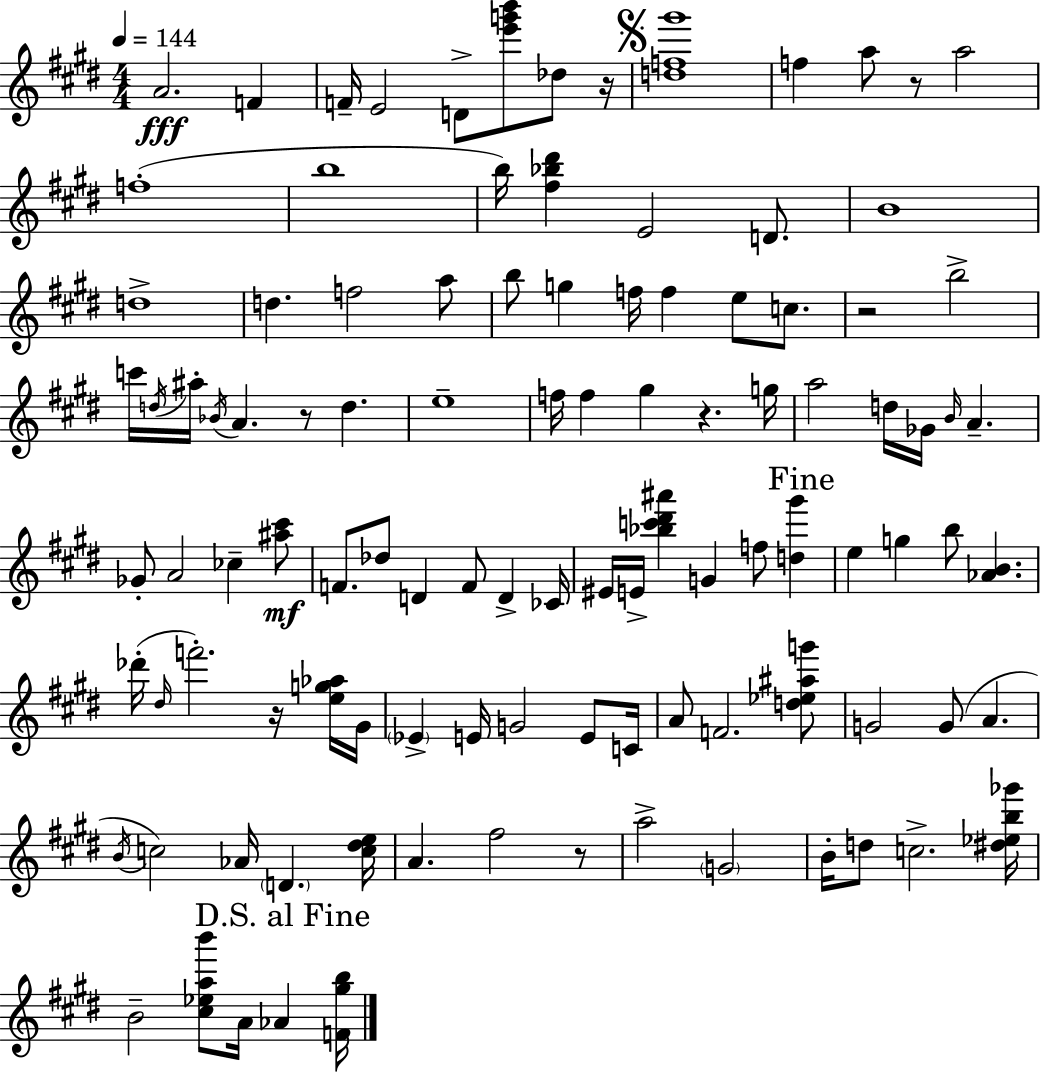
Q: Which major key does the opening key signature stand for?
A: E major